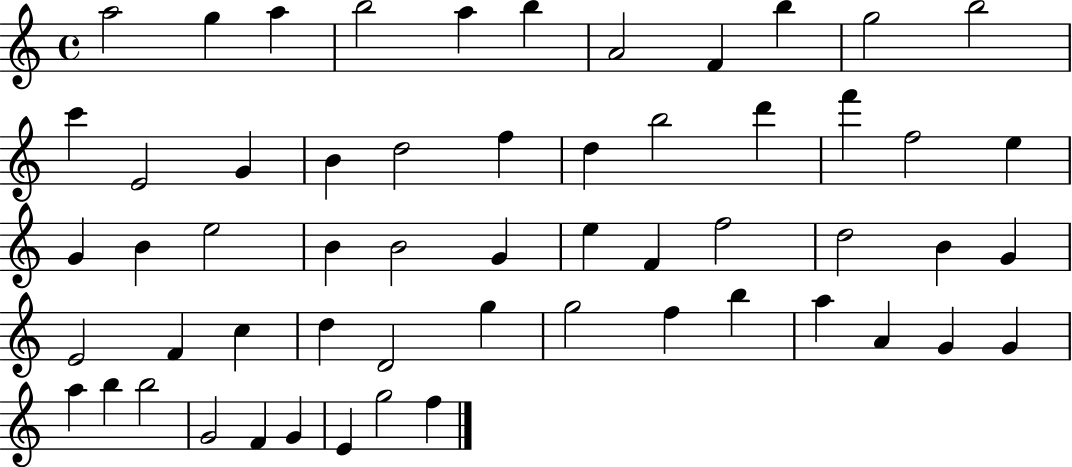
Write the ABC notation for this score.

X:1
T:
M:C
L:1/8
K:C
a4 g2 a2 | b4 a2 b2 | A4 F2 b2 | g4 b4 |
c'2 E4 G2 | B2 d4 f2 | d2 b4 d'2 | f'2 f4 e2 |
G2 B2 e4 | B2 B4 G2 | e2 F2 f4 | d4 B2 G2 |
E4 F2 c2 | d2 D4 g2 | g4 f2 b2 | a2 A2 G2 G2 |
a2 b2 b4 | G4 F2 G2 | E2 g4 f2 |]